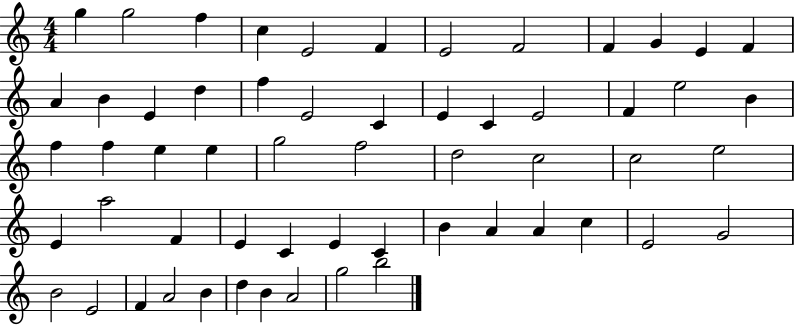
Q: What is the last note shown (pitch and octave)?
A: B5